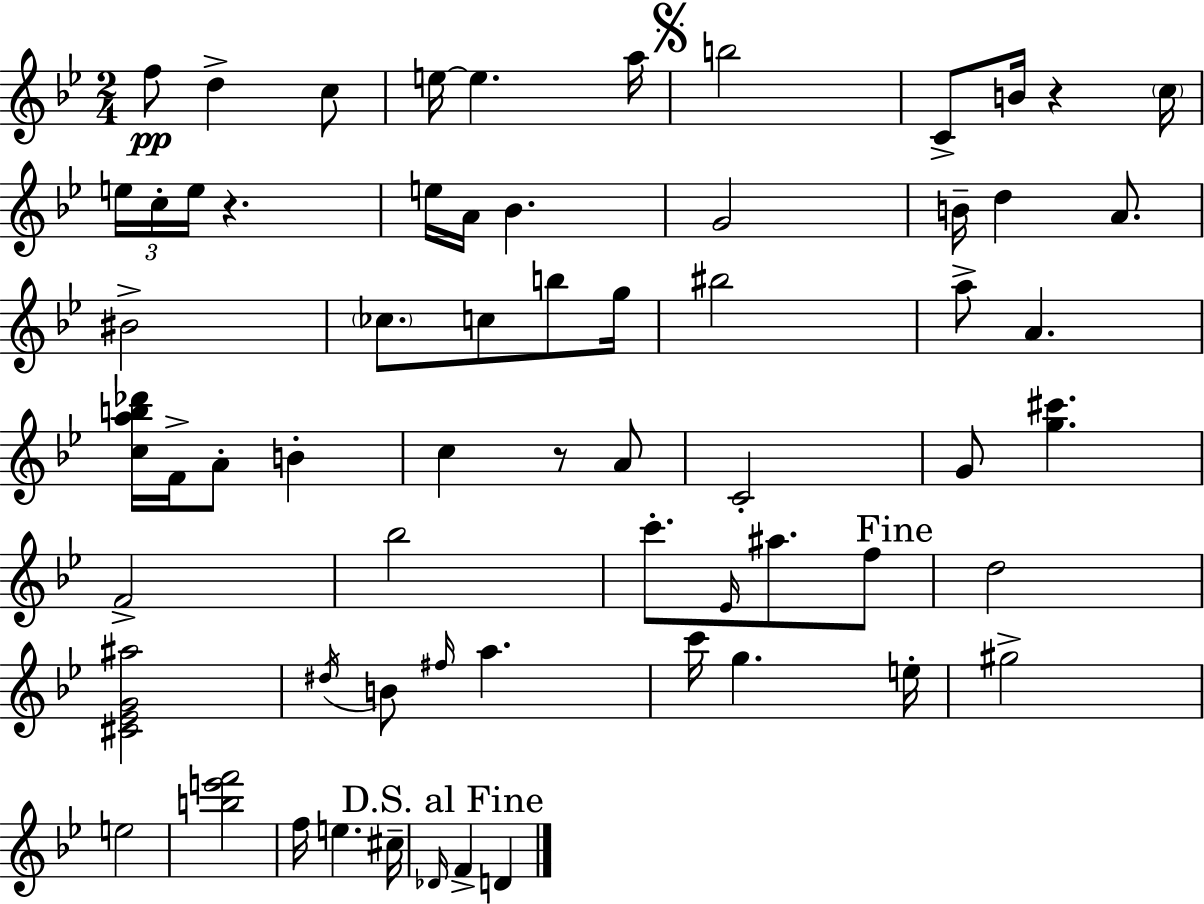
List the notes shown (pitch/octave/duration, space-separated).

F5/e D5/q C5/e E5/s E5/q. A5/s B5/h C4/e B4/s R/q C5/s 3(E5/s C5/s E5/s) R/q. E5/s A4/s Bb4/q. G4/h B4/s D5/q A4/e. B#4/h Cb5/e. C5/e B5/e G5/s B#5/h A5/e A4/q. [C5,A5,B5,Db6]/s F4/s A4/e B4/q C5/q R/e A4/e C4/h G4/e [G5,C#6]/q. F4/h Bb5/h C6/e. {Eb4/s} A#5/e. F5/e D5/h [C#4,Eb4,G4,A#5]/h {D#5/s} B4/e {F#5/s} A5/q. C6/s G5/q. E5/s G#5/h E5/h [B5,E6,F6]/h F5/s E5/q. C#5/s {Db4/s} F4/q D4/q